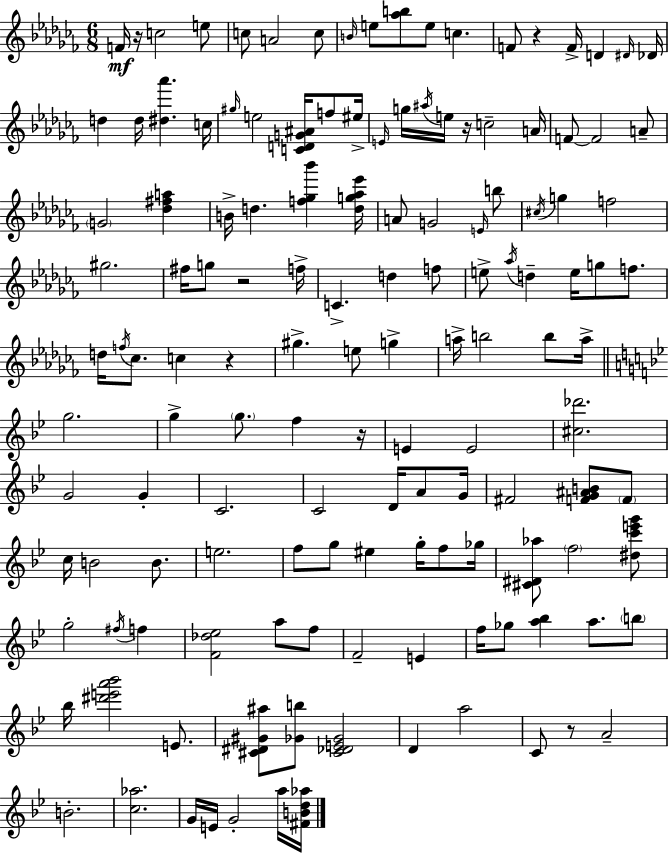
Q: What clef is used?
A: treble